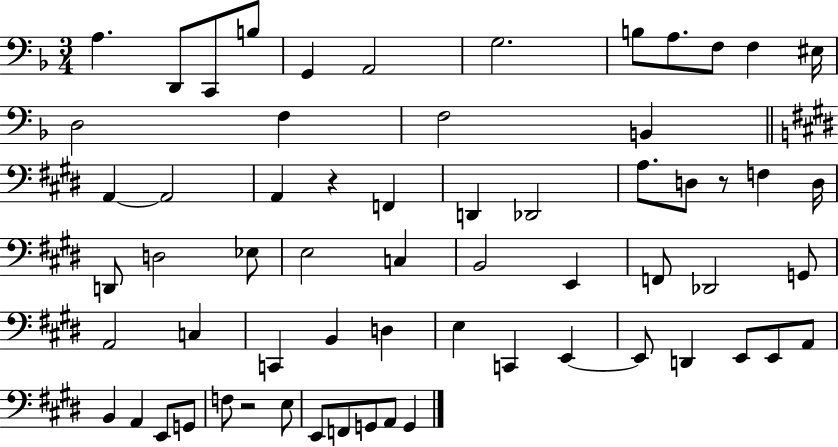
A3/q. D2/e C2/e B3/e G2/q A2/h G3/h. B3/e A3/e. F3/e F3/q E#3/s D3/h F3/q F3/h B2/q A2/q A2/h A2/q R/q F2/q D2/q Db2/h A3/e. D3/e R/e F3/q D3/s D2/e D3/h Eb3/e E3/h C3/q B2/h E2/q F2/e Db2/h G2/e A2/h C3/q C2/q B2/q D3/q E3/q C2/q E2/q E2/e D2/q E2/e E2/e A2/e B2/q A2/q E2/e G2/e F3/e R/h E3/e E2/e F2/e G2/e A2/e G2/q